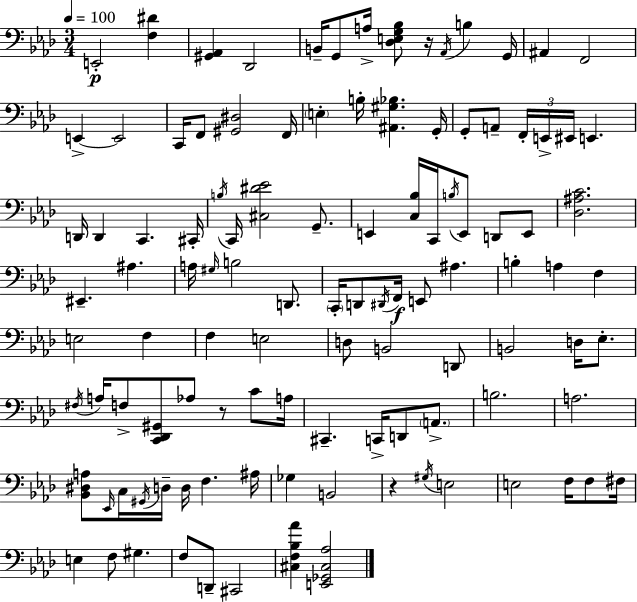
X:1
T:
M:3/4
L:1/8
Q:1/4=100
K:Ab clef=bass
!p!.=E,,4 [F,^D]2 | [^G,,A,,]2 D,,4 | !tenuto!=B,,/2 G,, !accent!=A,/2 [D,=E,G,_B,] z/2 {/_A,,/2} =B,2 G,,/2 | ^A,,2 F,,4 |
!accent!=E,,2- =E,,4 | C,,/2 F,, [^G,,^D,]4 F,,/2 | .=E,2 .=B,/2 [^A,,^G,_B,]3 .=G,,/2 | .G,, !tenuto!=A,, (3.F,,/2 !accent!=E,,/2 ^E,,/2 =E,,3 |
=D,,/2 =D,,2 C,,3 .^C,,/2 | {/=B,/2} C,,/2 [^C,^DE]4 !tenuto!G,,3/2 | =E,,2 [C,B,]/2 C,,/2 {/=B,/2} =E,, =D,, =E,, | [D,^A,C]6 |
!tenuto!^E,,3 ^A,3 | =A,/2 {^G,/2} =B,4 =D,,3/2 | .C,,/2 =D,, {/^D,,/2} !f!F,,/2 =E,, ^A,3 | .=B,2 =A,2 F,2 |
=E,4 F,2 | F,2 =E,4 | =D, =B,,4 =D,, | =B,,4 =D,/2 .E,3/2 |
{/^F,/2} =A,/2 !accent!=F, [C,,D,,^G,,] _A, z C =A,/2 | !tenuto!^C,,3 !accent!=C,,/2 =D,, !accent!=A,,3/2 | =B,6 | =A,6 |
[B,,^D,=A,] {E,,/2} C,/2 {/^G,,/2} !tenuto!=D,/2 =D,/2 F,3 ^A,/2 | _G,2 =B,,4 | z2 {/^G,/2} =E,4 | =E,4 F,/2 F, ^F,/2 |
=E,2 F, ^G,3 | F, !tenuto!=D,, ^C,,4 | [^C,F,B,A]2 [=E,,_G,,^C,A,]4 |]